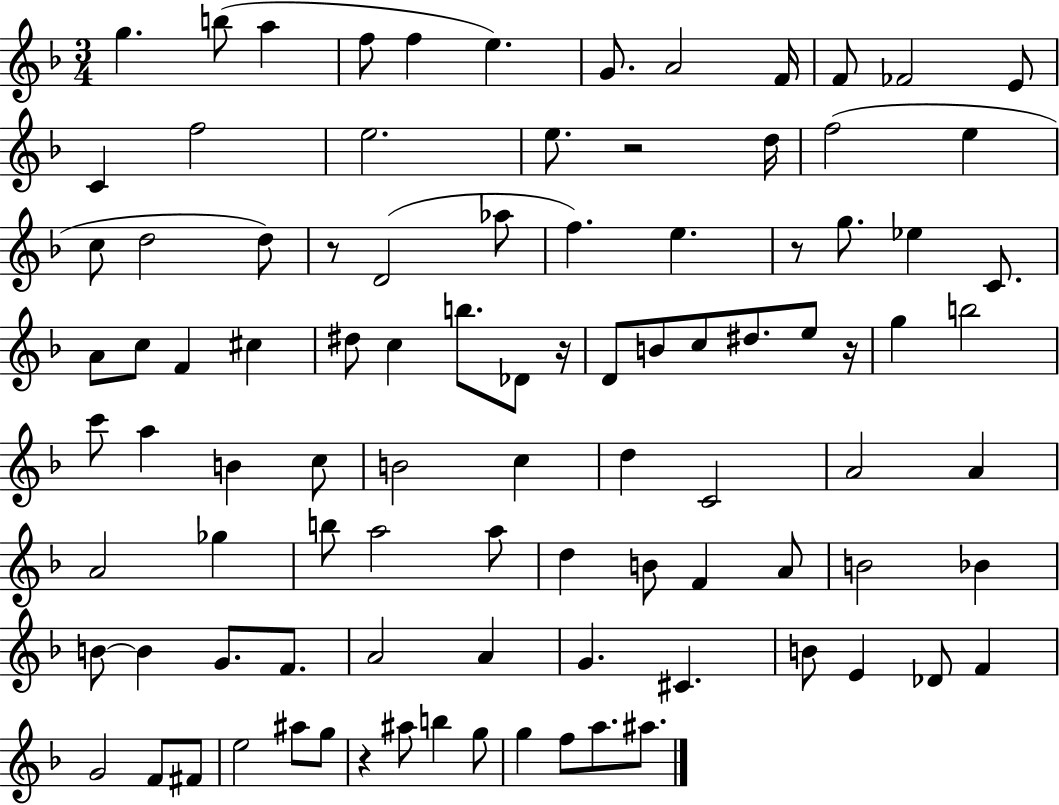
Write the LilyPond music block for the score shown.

{
  \clef treble
  \numericTimeSignature
  \time 3/4
  \key f \major
  g''4. b''8( a''4 | f''8 f''4 e''4.) | g'8. a'2 f'16 | f'8 fes'2 e'8 | \break c'4 f''2 | e''2. | e''8. r2 d''16 | f''2( e''4 | \break c''8 d''2 d''8) | r8 d'2( aes''8 | f''4.) e''4. | r8 g''8. ees''4 c'8. | \break a'8 c''8 f'4 cis''4 | dis''8 c''4 b''8. des'8 r16 | d'8 b'8 c''8 dis''8. e''8 r16 | g''4 b''2 | \break c'''8 a''4 b'4 c''8 | b'2 c''4 | d''4 c'2 | a'2 a'4 | \break a'2 ges''4 | b''8 a''2 a''8 | d''4 b'8 f'4 a'8 | b'2 bes'4 | \break b'8~ b'4 g'8. f'8. | a'2 a'4 | g'4. cis'4. | b'8 e'4 des'8 f'4 | \break g'2 f'8 fis'8 | e''2 ais''8 g''8 | r4 ais''8 b''4 g''8 | g''4 f''8 a''8. ais''8. | \break \bar "|."
}